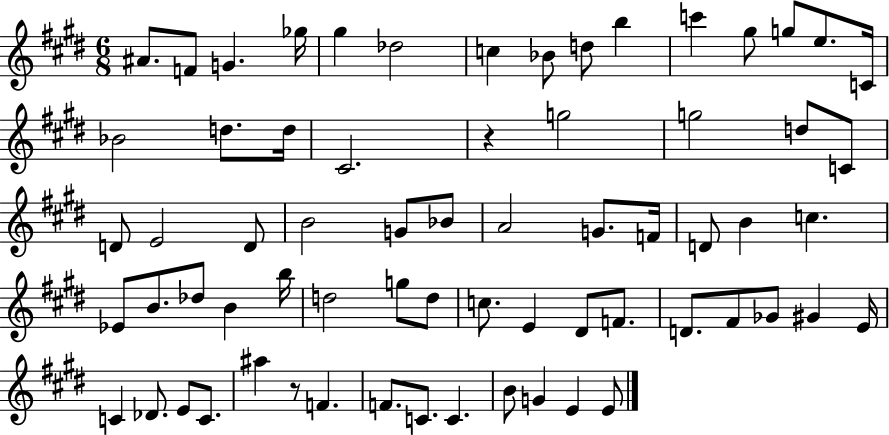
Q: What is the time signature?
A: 6/8